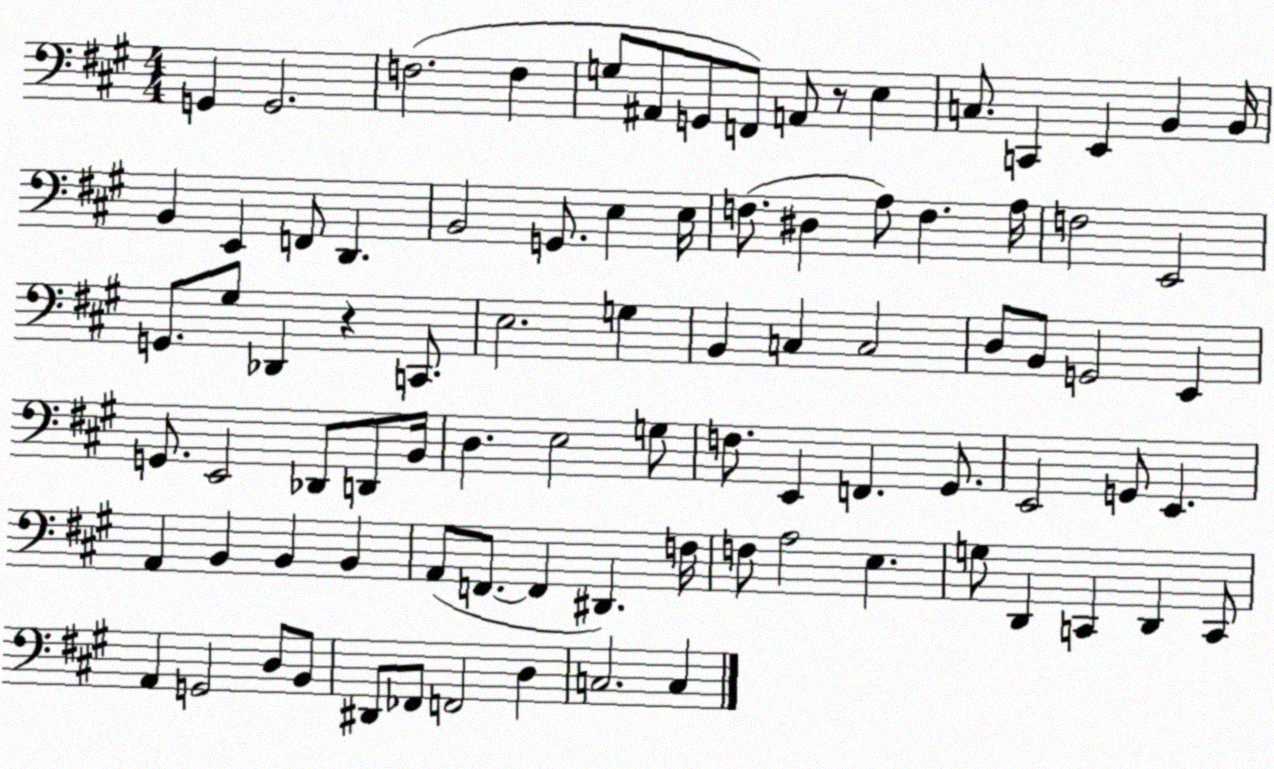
X:1
T:
M:4/4
L:1/8
K:A clef=bass
=G,,2 =G,,6 | (=F,6 =F,2 | =G, ^A,, =G,, =F,,) =A,, z E,2 | =C,3/2 =C,,2 E,,2 B,,2 B,,/2 |
B,,2 E,,2 =F,, D,,3 | B,,4 =G,,3/2 E,2 E,/2 | (=F,3/2 ^D,2 A,) =F,3 A,/2 | =F,4 E,,4 |
=G,,3/2 ^G, _D,,2 z2 =C,,3/2 | E,6 =G,2 | B,,2 =C,2 =C,4 | D, B,, =G,,4 E,,2 |
=G,,3/2 E,,4 _D,, =D,, B,,/2 | D,3 E,4 =G, | =F,3/2 E,,2 =F,,3 G,,3/2 | E,,4 =G,, E,,3 |
A,,2 B,,2 B,,2 B,,2 | (A,, =F,,3/2- =F,,2 ^D,,3) =F,/2 | =F, A,4 E,3 | =G, D,,2 =C,,2 D,,2 =C,, |
A,,2 =G,,4 D, B,, | ^D,, _F,, =F,,4 =D,2 | =C,6 =C,2 |]